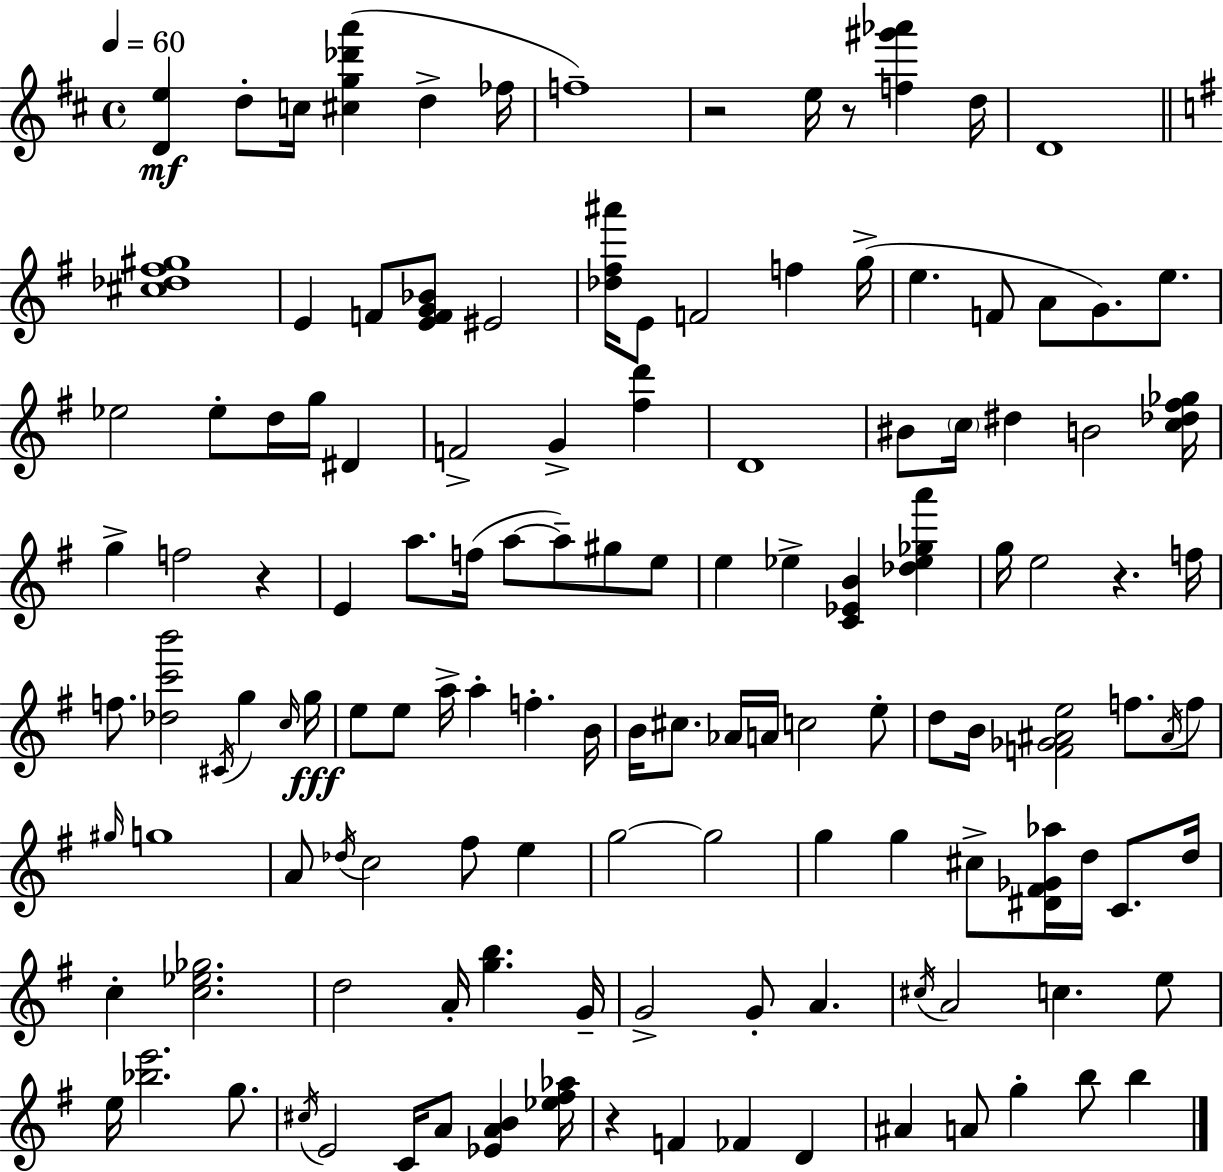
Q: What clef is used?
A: treble